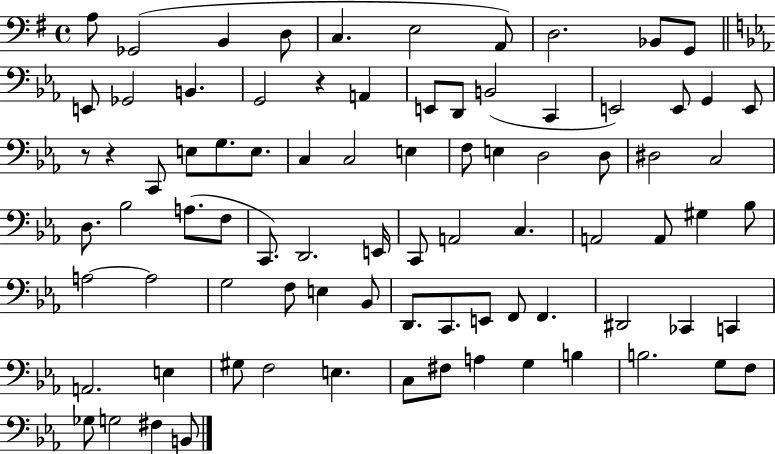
X:1
T:
M:C
L:1/8
K:G clef=bass
A, (_G,,4 B,,2 D, | C,3 E,4 A,,) | D,6 _B,, G,, ||
K:Cm clef=bass
=E,, _G,,4 =B,,3 | G,,4 z2 =A,,2 | =E,, D,, (=B,,4 C,,2 | =E,,4) =E,, G,,2 =E,, |
z z2 C,, =E, G,3/2 =E,3/2 | C,2 C,4 =E,2 | F, =E,2 D,4 D, | ^D,4 C,4 |
D,3/2 B,4 (=A,3/2 F, | C,,3/2) D,,6 =E,,/2 | C,, =A,,4 C,3 | =A,,4 =A,, ^G,2 B, |
=A,4- =A,4 | G,4 F, =E,2 B,, | D,,3/2 C,,3/2 =E,, F,, F,,3 | ^D,,4 _C,,2 =C,,2 |
=A,,6 =E,2 | ^G, F,4 =E,3 | C, ^F, =A,2 G,2 =B,2 | =B,6 G, F, |
_G, =G,4 ^F,2 =B,, |]